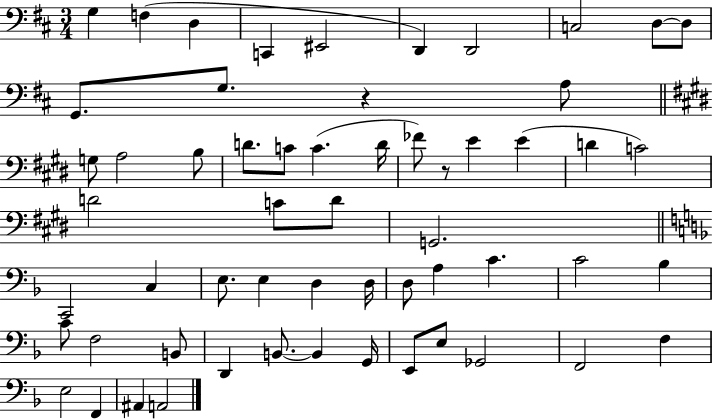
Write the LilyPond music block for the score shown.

{
  \clef bass
  \numericTimeSignature
  \time 3/4
  \key d \major
  g4 f4( d4 | c,4 eis,2 | d,4) d,2 | c2 d8~ d8 | \break g,8. g8. r4 a8 | \bar "||" \break \key e \major g8 a2 b8 | d'8. c'8 c'4.( d'16 | fes'8) r8 e'4 e'4( | d'4 c'2) | \break d'2 c'8 d'8 | g,2. | \bar "||" \break \key d \minor c,2 c4 | e8. e4 d4 d16 | d8 a4 c'4. | c'2 bes4 | \break c'8 f2 b,8 | d,4 b,8.~ b,4 g,16 | e,8 e8 ges,2 | f,2 f4 | \break e2 f,4 | ais,4 a,2 | \bar "|."
}